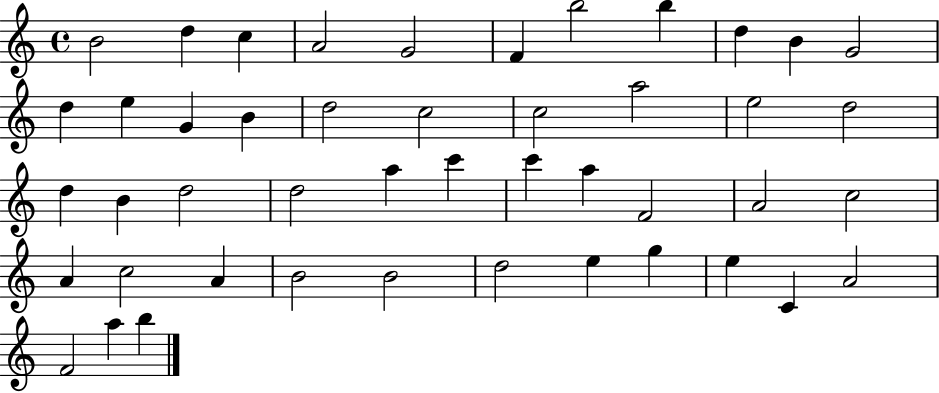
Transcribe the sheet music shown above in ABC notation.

X:1
T:
M:C
L:1/8
K:C
B4 d2 c2 | A4 G4 | F2 b4 b2 | d2 B2 G4 |
d2 e2 G2 B2 | d4 c4 | c4 a4 | e4 d4 |
d2 B2 d4 | d4 a2 c'2 | c'2 a2 F4 | A4 c4 |
A2 c4 A2 | B4 B4 | d4 e2 g2 | e2 C2 A4 |
F4 a2 b2 |]